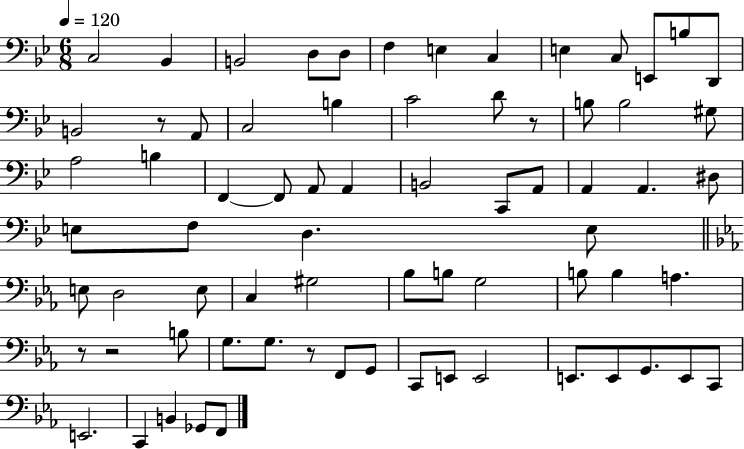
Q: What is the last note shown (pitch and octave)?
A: F2